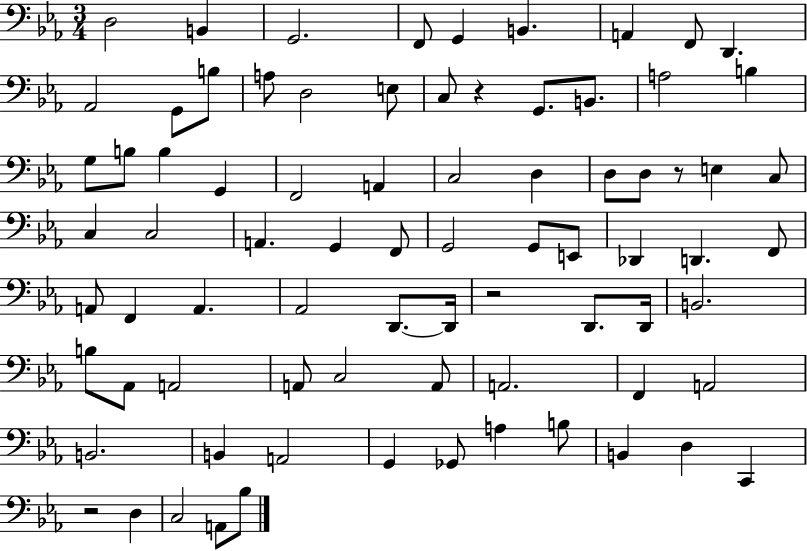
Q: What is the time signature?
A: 3/4